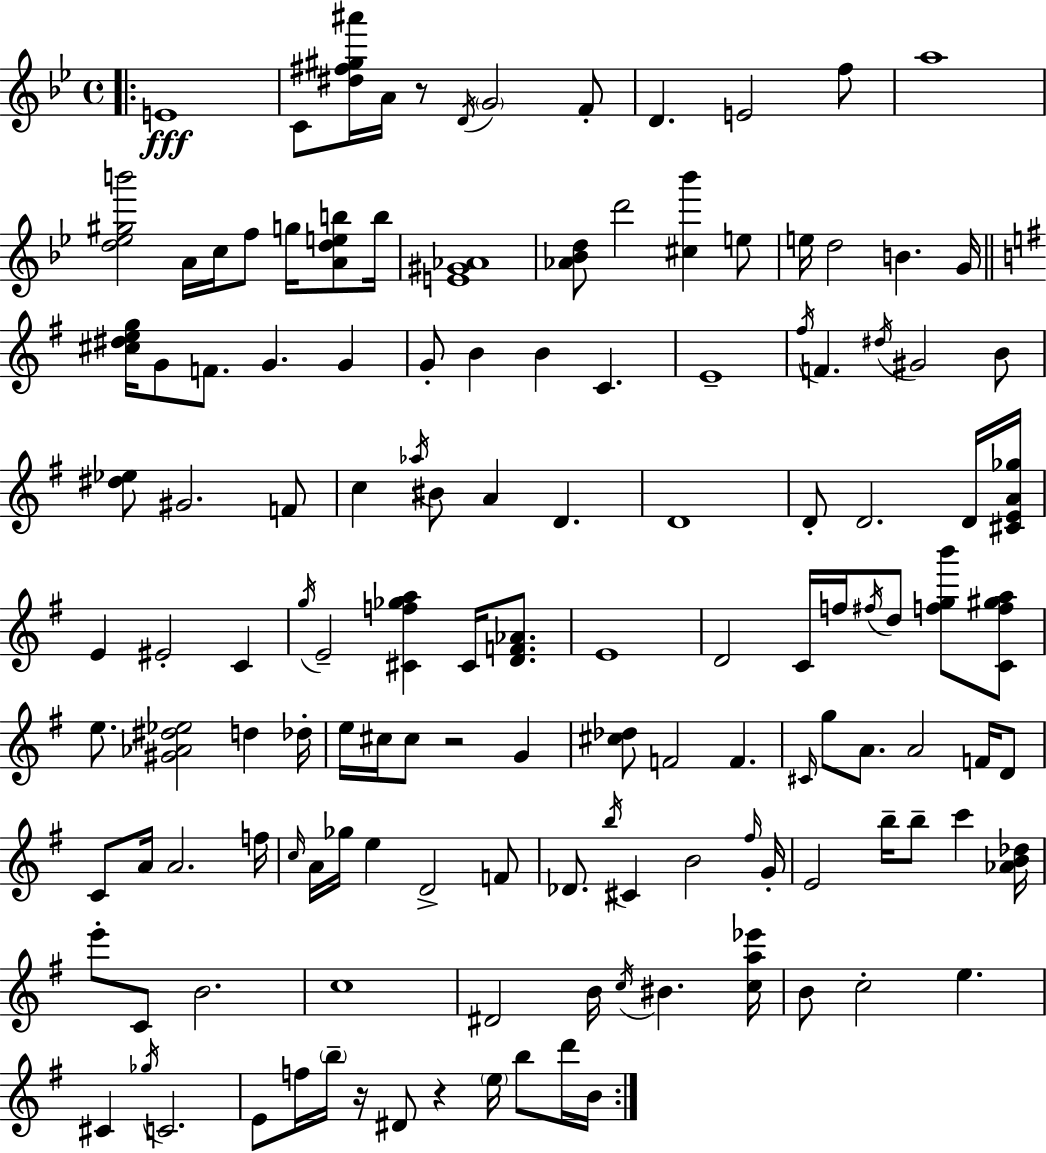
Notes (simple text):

E4/w C4/e [D#5,F#5,G#5,A#6]/s A4/s R/e {D4/s} G4/h F4/e D4/q. E4/h F5/e A5/w [D5,Eb5,G#5,B6]/h A4/s C5/s F5/e G5/s [A4,D5,E5,B5]/e B5/s [E4,G#4,Ab4]/w [Ab4,Bb4,D5]/e D6/h [C#5,Bb6]/q E5/e E5/s D5/h B4/q. G4/s [C#5,D#5,E5,G5]/s G4/e F4/e. G4/q. G4/q G4/e B4/q B4/q C4/q. E4/w {F#5/s} F4/q. {D#5/s} G#4/h B4/e [D#5,Eb5]/e G#4/h. F4/e C5/q {Ab5/s} B#4/e A4/q D4/q. D4/w D4/e D4/h. D4/s [C#4,E4,A4,Gb5]/s E4/q E#4/h C4/q {G5/s} E4/h [C#4,F5,Gb5,A5]/q C#4/s [D4,F4,Ab4]/e. E4/w D4/h C4/s F5/s {F#5/s} D5/e [F5,G5,B6]/e [C4,F5,G#5,A5]/e E5/e. [G#4,Ab4,D#5,Eb5]/h D5/q Db5/s E5/s C#5/s C#5/e R/h G4/q [C#5,Db5]/e F4/h F4/q. {C#4/s} G5/e A4/e. A4/h F4/s D4/e C4/e A4/s A4/h. F5/s {C5/s} A4/s Gb5/s E5/q D4/h F4/e Db4/e. {B5/s} C#4/q B4/h {F#5/s} G4/s E4/h B5/s B5/e C6/q [Ab4,B4,Db5]/s E6/e C4/e B4/h. C5/w D#4/h B4/s {C5/s} B#4/q. [C5,A5,Eb6]/s B4/e C5/h E5/q. C#4/q {Gb5/s} C4/h. E4/e F5/s B5/s R/s D#4/e R/q E5/s B5/e D6/s B4/s